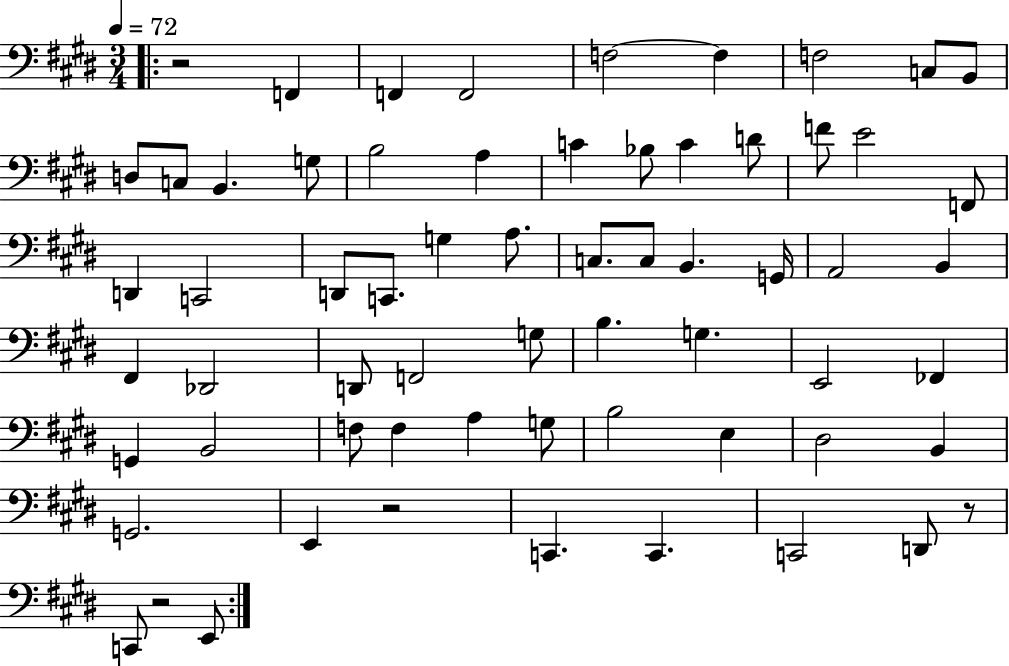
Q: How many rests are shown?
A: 4